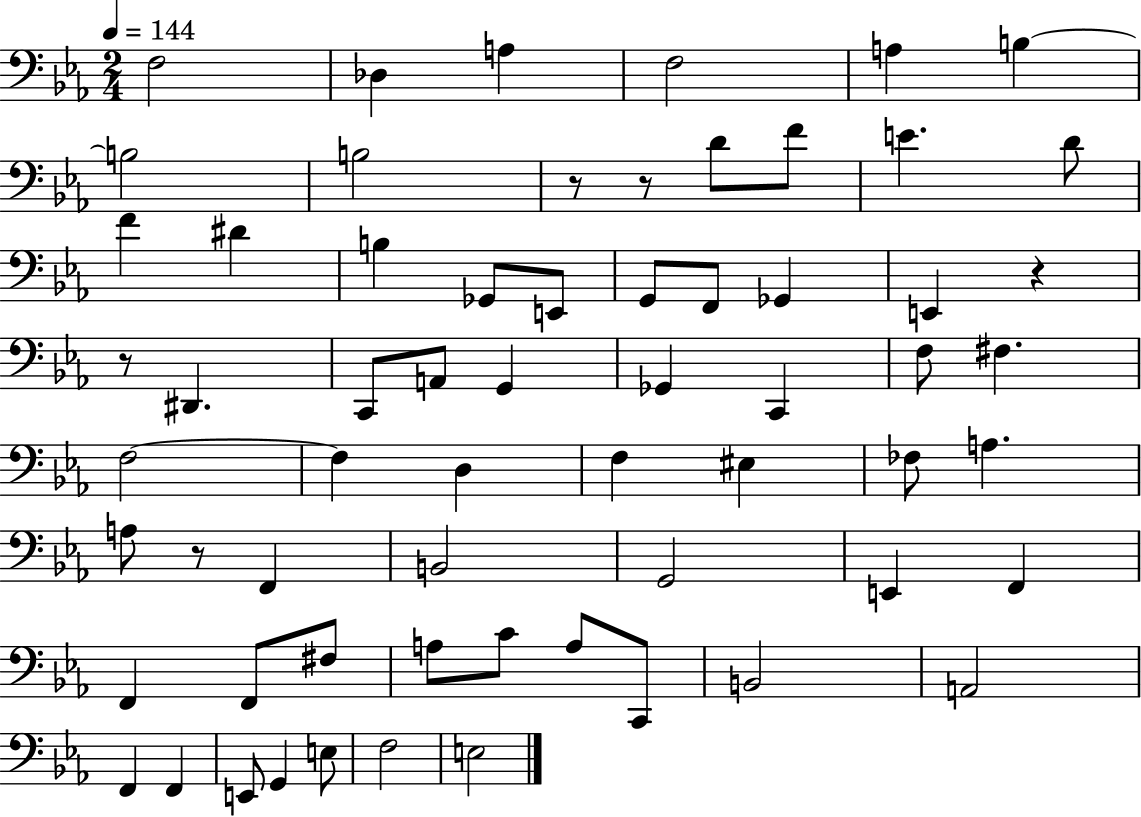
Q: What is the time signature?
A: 2/4